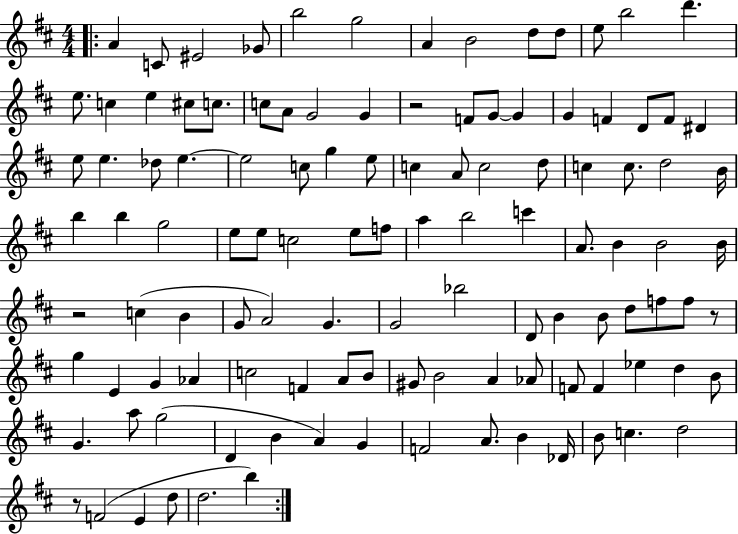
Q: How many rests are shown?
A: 4